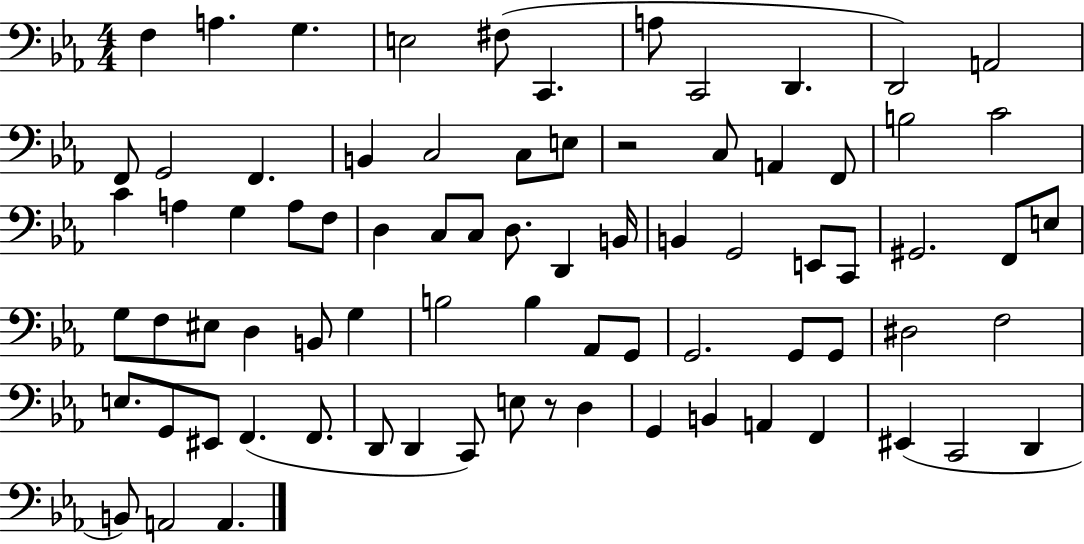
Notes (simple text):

F3/q A3/q. G3/q. E3/h F#3/e C2/q. A3/e C2/h D2/q. D2/h A2/h F2/e G2/h F2/q. B2/q C3/h C3/e E3/e R/h C3/e A2/q F2/e B3/h C4/h C4/q A3/q G3/q A3/e F3/e D3/q C3/e C3/e D3/e. D2/q B2/s B2/q G2/h E2/e C2/e G#2/h. F2/e E3/e G3/e F3/e E#3/e D3/q B2/e G3/q B3/h B3/q Ab2/e G2/e G2/h. G2/e G2/e D#3/h F3/h E3/e. G2/e E#2/e F2/q. F2/e. D2/e D2/q C2/e E3/e R/e D3/q G2/q B2/q A2/q F2/q E#2/q C2/h D2/q B2/e A2/h A2/q.